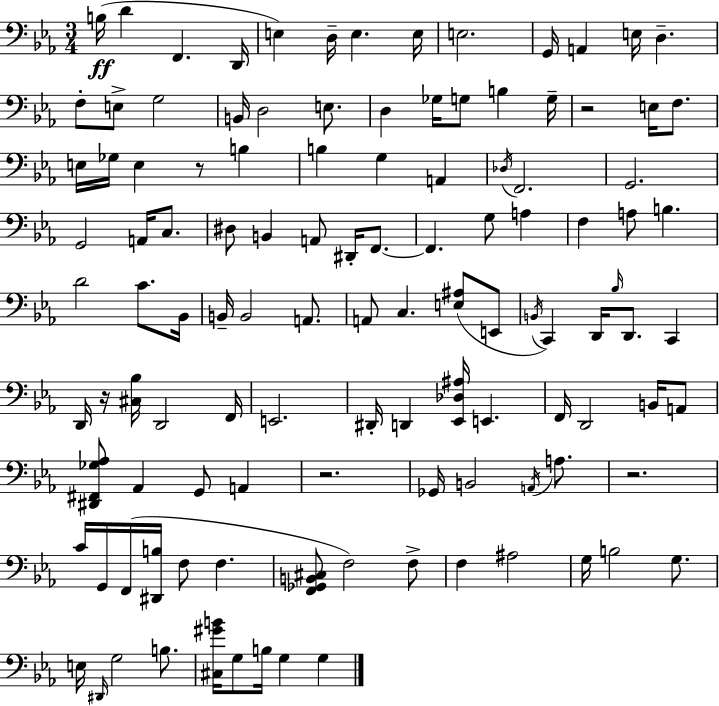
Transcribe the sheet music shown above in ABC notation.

X:1
T:
M:3/4
L:1/8
K:Cm clef=bass
(!ff!=B,/2 D2 F,,3 D,,/2 | =E,2) !tenuto!D,/2 =E,3 =E,/2 | =E,6 | G,,/2 =A,,2 =E,/2 !tenuto!D,3 |
.F, !accent!=E, G,4 | =B,,/2 D,4 =E,3/2 | D,2 _G,/2 =G, =B,2 !tenuto!=G,/2 | z4 =E,/2 F,3/2 |
=E,/2 _G,/2 =E,2 z =B,2 | =B,2 G,2 =A,,2 | {/_D,/2} F,,6 | G,,6 |
G,,4 =A,,/2 C,3/2 | ^D, =B,,2 =A,, .^D,,/2 F,,3/2- | F,,3 G, =A,2 | F,2 =A, =B,3 |
D4 C3/2 B,,/2 | !tenuto!=B,,/2 =B,,4 =A,,3/2 | =A,, C,3 ([=E,^A,] =E,, | {/=B,,/2} C,,2) D,,/2 {_B,/2} D,,3/2 C,,2 |
D,,/2 z/2 [^C,B,]/2 D,,4 F,,/2 | =E,,6 | .^D,,/2 =D,,2 [E,,_D,^A,]/2 =E,,3 | F,,/2 D,,4 =B,,/2 =A,, |
[^D,,^F,,_G,A,] A,,2 =G,, =A,,2 | z6 | _G,,/2 =B,,4 {/=A,,/2} =A,3/2 | z6 |
C/2 G,,/2 (F,,/2 [^D,,=B,]/2 F, F,3 | [F,,_G,,=B,,^C,] F,4) !accent!F, | F,2 ^A,4 | G,/2 =B,4 G,3/2 |
=E,/2 {^D,,/2} G,4 =B,3/2 | [^C,^G=B]/2 =G, =B,/2 =G,2 =G,2 |]